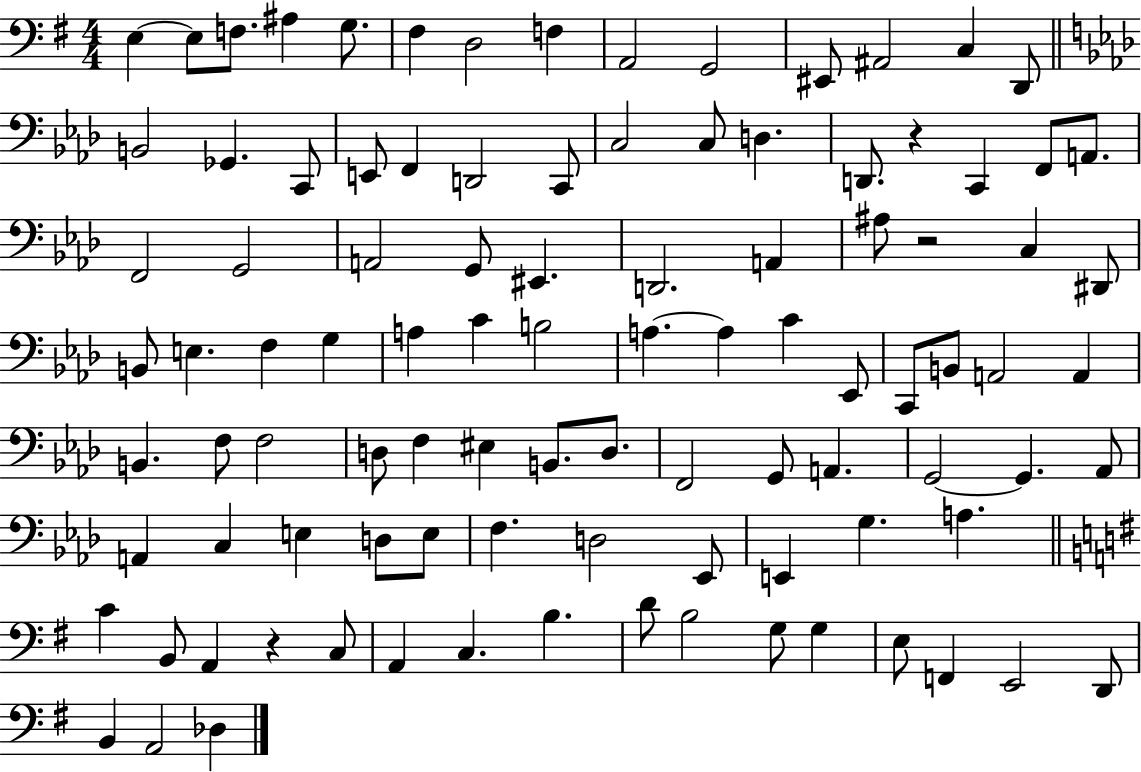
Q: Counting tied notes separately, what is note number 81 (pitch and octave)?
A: A2